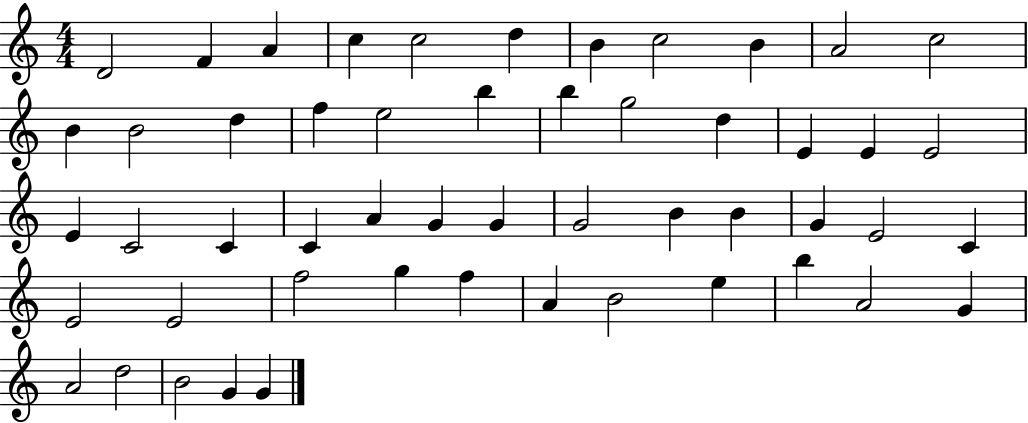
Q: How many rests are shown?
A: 0